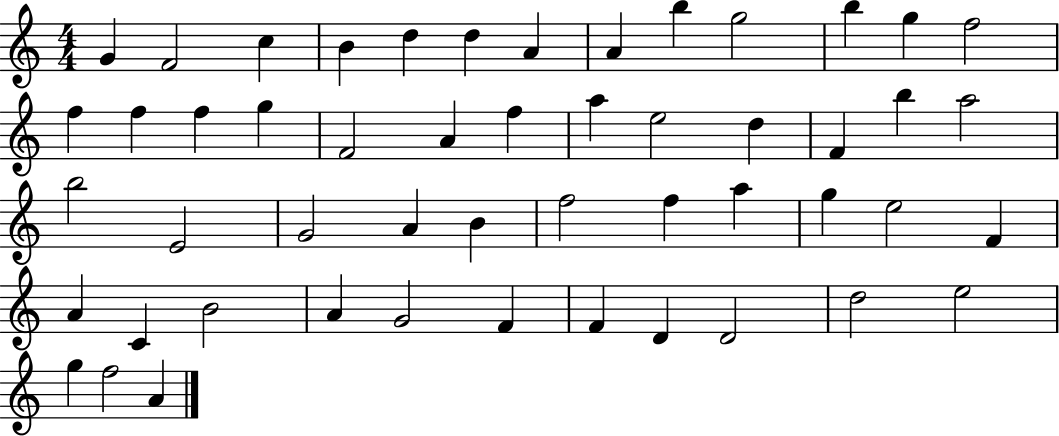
G4/q F4/h C5/q B4/q D5/q D5/q A4/q A4/q B5/q G5/h B5/q G5/q F5/h F5/q F5/q F5/q G5/q F4/h A4/q F5/q A5/q E5/h D5/q F4/q B5/q A5/h B5/h E4/h G4/h A4/q B4/q F5/h F5/q A5/q G5/q E5/h F4/q A4/q C4/q B4/h A4/q G4/h F4/q F4/q D4/q D4/h D5/h E5/h G5/q F5/h A4/q